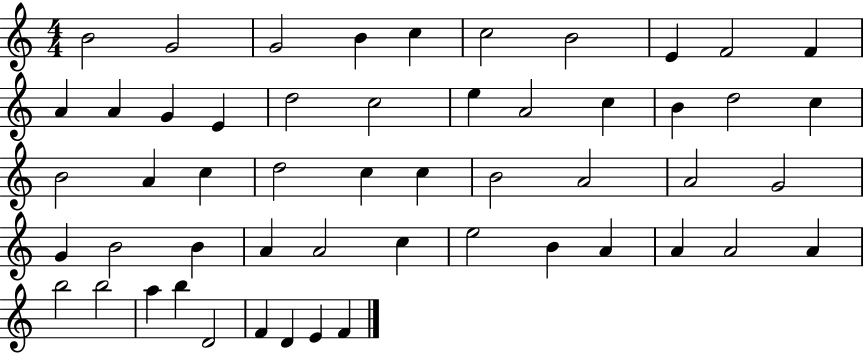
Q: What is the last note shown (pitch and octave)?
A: F4